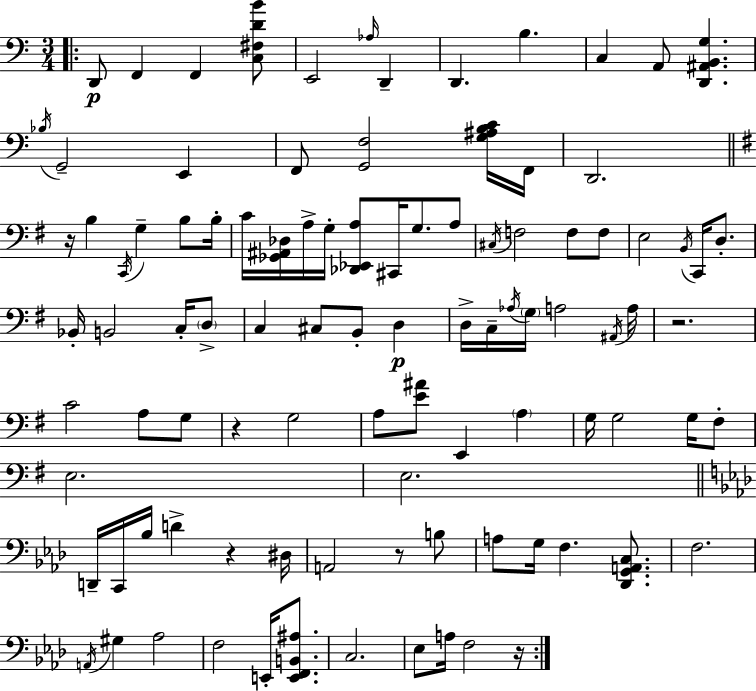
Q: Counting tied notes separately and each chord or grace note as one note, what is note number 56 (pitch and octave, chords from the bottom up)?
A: A3